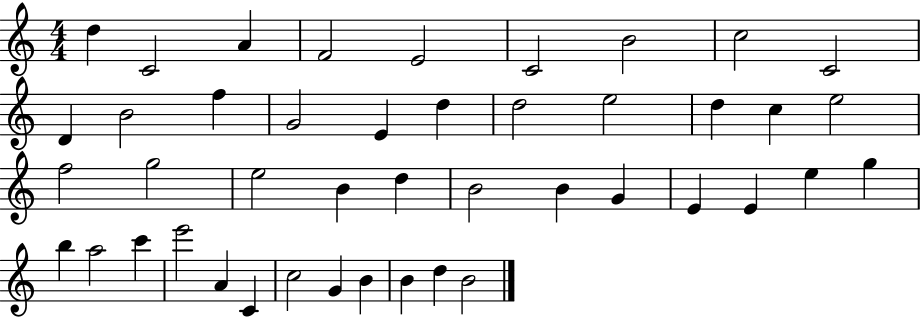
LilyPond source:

{
  \clef treble
  \numericTimeSignature
  \time 4/4
  \key c \major
  d''4 c'2 a'4 | f'2 e'2 | c'2 b'2 | c''2 c'2 | \break d'4 b'2 f''4 | g'2 e'4 d''4 | d''2 e''2 | d''4 c''4 e''2 | \break f''2 g''2 | e''2 b'4 d''4 | b'2 b'4 g'4 | e'4 e'4 e''4 g''4 | \break b''4 a''2 c'''4 | e'''2 a'4 c'4 | c''2 g'4 b'4 | b'4 d''4 b'2 | \break \bar "|."
}